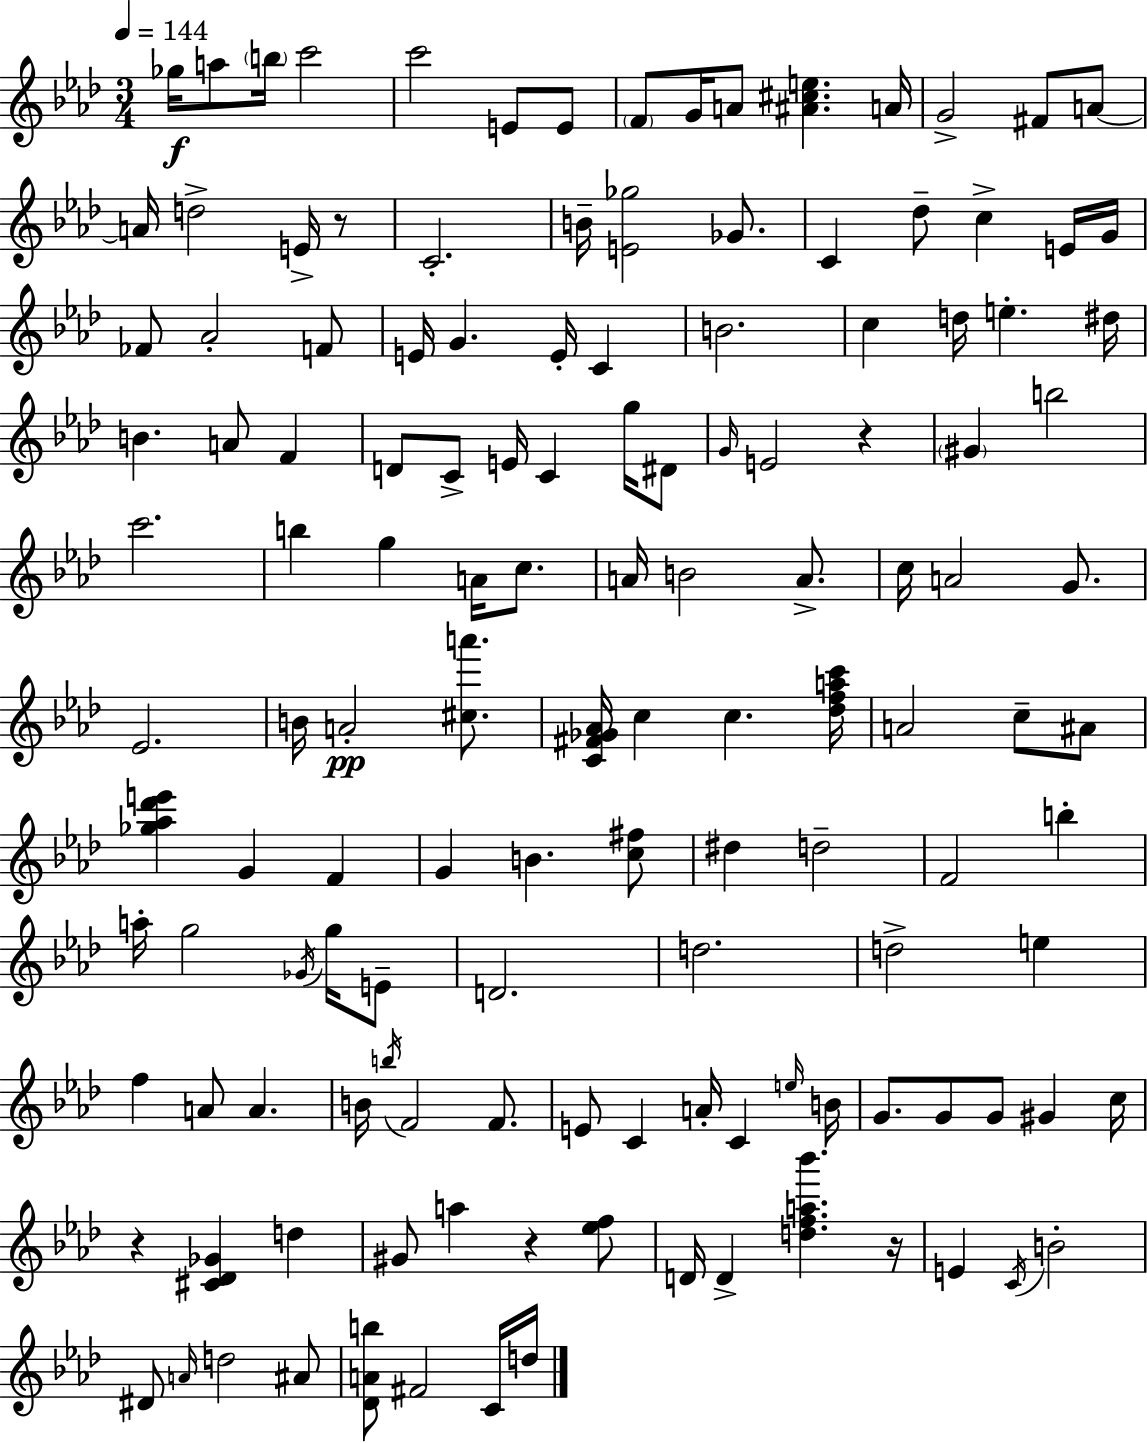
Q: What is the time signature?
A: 3/4